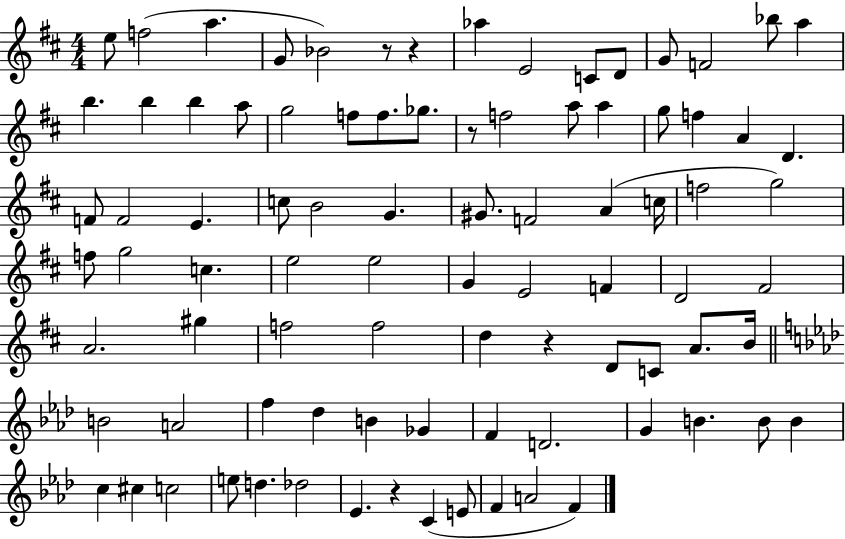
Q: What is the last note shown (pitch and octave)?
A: F4